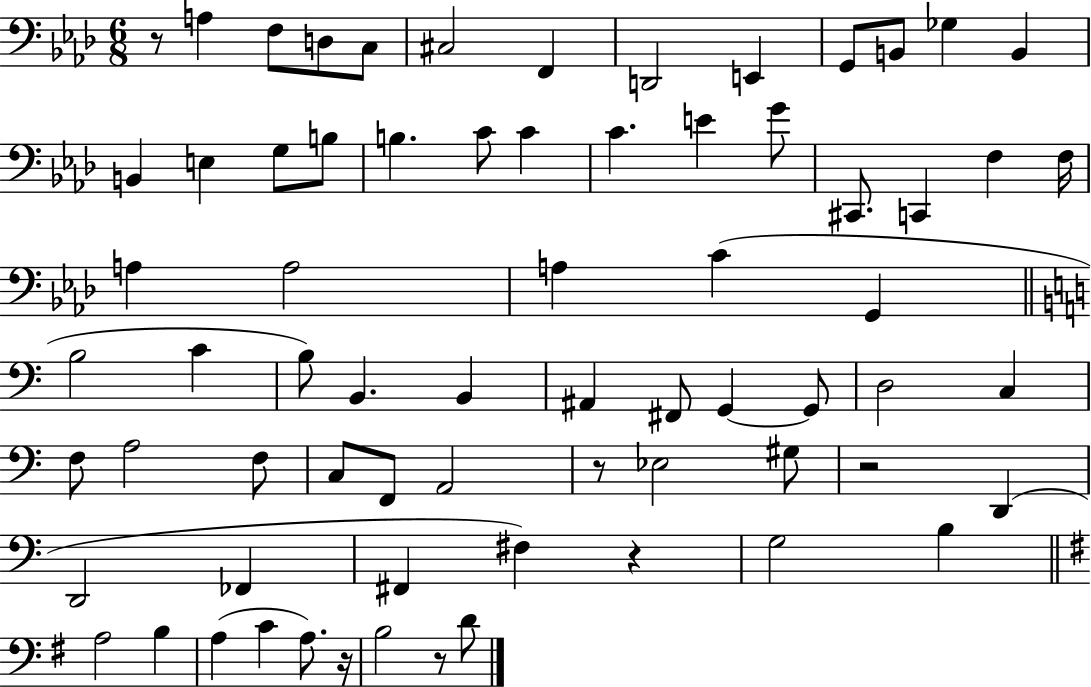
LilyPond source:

{
  \clef bass
  \numericTimeSignature
  \time 6/8
  \key aes \major
  r8 a4 f8 d8 c8 | cis2 f,4 | d,2 e,4 | g,8 b,8 ges4 b,4 | \break b,4 e4 g8 b8 | b4. c'8 c'4 | c'4. e'4 g'8 | cis,8. c,4 f4 f16 | \break a4 a2 | a4 c'4( g,4 | \bar "||" \break \key a \minor b2 c'4 | b8) b,4. b,4 | ais,4 fis,8 g,4~ g,8 | d2 c4 | \break f8 a2 f8 | c8 f,8 a,2 | r8 ees2 gis8 | r2 d,4( | \break d,2 fes,4 | fis,4 fis4) r4 | g2 b4 | \bar "||" \break \key g \major a2 b4 | a4( c'4 a8.) r16 | b2 r8 d'8 | \bar "|."
}